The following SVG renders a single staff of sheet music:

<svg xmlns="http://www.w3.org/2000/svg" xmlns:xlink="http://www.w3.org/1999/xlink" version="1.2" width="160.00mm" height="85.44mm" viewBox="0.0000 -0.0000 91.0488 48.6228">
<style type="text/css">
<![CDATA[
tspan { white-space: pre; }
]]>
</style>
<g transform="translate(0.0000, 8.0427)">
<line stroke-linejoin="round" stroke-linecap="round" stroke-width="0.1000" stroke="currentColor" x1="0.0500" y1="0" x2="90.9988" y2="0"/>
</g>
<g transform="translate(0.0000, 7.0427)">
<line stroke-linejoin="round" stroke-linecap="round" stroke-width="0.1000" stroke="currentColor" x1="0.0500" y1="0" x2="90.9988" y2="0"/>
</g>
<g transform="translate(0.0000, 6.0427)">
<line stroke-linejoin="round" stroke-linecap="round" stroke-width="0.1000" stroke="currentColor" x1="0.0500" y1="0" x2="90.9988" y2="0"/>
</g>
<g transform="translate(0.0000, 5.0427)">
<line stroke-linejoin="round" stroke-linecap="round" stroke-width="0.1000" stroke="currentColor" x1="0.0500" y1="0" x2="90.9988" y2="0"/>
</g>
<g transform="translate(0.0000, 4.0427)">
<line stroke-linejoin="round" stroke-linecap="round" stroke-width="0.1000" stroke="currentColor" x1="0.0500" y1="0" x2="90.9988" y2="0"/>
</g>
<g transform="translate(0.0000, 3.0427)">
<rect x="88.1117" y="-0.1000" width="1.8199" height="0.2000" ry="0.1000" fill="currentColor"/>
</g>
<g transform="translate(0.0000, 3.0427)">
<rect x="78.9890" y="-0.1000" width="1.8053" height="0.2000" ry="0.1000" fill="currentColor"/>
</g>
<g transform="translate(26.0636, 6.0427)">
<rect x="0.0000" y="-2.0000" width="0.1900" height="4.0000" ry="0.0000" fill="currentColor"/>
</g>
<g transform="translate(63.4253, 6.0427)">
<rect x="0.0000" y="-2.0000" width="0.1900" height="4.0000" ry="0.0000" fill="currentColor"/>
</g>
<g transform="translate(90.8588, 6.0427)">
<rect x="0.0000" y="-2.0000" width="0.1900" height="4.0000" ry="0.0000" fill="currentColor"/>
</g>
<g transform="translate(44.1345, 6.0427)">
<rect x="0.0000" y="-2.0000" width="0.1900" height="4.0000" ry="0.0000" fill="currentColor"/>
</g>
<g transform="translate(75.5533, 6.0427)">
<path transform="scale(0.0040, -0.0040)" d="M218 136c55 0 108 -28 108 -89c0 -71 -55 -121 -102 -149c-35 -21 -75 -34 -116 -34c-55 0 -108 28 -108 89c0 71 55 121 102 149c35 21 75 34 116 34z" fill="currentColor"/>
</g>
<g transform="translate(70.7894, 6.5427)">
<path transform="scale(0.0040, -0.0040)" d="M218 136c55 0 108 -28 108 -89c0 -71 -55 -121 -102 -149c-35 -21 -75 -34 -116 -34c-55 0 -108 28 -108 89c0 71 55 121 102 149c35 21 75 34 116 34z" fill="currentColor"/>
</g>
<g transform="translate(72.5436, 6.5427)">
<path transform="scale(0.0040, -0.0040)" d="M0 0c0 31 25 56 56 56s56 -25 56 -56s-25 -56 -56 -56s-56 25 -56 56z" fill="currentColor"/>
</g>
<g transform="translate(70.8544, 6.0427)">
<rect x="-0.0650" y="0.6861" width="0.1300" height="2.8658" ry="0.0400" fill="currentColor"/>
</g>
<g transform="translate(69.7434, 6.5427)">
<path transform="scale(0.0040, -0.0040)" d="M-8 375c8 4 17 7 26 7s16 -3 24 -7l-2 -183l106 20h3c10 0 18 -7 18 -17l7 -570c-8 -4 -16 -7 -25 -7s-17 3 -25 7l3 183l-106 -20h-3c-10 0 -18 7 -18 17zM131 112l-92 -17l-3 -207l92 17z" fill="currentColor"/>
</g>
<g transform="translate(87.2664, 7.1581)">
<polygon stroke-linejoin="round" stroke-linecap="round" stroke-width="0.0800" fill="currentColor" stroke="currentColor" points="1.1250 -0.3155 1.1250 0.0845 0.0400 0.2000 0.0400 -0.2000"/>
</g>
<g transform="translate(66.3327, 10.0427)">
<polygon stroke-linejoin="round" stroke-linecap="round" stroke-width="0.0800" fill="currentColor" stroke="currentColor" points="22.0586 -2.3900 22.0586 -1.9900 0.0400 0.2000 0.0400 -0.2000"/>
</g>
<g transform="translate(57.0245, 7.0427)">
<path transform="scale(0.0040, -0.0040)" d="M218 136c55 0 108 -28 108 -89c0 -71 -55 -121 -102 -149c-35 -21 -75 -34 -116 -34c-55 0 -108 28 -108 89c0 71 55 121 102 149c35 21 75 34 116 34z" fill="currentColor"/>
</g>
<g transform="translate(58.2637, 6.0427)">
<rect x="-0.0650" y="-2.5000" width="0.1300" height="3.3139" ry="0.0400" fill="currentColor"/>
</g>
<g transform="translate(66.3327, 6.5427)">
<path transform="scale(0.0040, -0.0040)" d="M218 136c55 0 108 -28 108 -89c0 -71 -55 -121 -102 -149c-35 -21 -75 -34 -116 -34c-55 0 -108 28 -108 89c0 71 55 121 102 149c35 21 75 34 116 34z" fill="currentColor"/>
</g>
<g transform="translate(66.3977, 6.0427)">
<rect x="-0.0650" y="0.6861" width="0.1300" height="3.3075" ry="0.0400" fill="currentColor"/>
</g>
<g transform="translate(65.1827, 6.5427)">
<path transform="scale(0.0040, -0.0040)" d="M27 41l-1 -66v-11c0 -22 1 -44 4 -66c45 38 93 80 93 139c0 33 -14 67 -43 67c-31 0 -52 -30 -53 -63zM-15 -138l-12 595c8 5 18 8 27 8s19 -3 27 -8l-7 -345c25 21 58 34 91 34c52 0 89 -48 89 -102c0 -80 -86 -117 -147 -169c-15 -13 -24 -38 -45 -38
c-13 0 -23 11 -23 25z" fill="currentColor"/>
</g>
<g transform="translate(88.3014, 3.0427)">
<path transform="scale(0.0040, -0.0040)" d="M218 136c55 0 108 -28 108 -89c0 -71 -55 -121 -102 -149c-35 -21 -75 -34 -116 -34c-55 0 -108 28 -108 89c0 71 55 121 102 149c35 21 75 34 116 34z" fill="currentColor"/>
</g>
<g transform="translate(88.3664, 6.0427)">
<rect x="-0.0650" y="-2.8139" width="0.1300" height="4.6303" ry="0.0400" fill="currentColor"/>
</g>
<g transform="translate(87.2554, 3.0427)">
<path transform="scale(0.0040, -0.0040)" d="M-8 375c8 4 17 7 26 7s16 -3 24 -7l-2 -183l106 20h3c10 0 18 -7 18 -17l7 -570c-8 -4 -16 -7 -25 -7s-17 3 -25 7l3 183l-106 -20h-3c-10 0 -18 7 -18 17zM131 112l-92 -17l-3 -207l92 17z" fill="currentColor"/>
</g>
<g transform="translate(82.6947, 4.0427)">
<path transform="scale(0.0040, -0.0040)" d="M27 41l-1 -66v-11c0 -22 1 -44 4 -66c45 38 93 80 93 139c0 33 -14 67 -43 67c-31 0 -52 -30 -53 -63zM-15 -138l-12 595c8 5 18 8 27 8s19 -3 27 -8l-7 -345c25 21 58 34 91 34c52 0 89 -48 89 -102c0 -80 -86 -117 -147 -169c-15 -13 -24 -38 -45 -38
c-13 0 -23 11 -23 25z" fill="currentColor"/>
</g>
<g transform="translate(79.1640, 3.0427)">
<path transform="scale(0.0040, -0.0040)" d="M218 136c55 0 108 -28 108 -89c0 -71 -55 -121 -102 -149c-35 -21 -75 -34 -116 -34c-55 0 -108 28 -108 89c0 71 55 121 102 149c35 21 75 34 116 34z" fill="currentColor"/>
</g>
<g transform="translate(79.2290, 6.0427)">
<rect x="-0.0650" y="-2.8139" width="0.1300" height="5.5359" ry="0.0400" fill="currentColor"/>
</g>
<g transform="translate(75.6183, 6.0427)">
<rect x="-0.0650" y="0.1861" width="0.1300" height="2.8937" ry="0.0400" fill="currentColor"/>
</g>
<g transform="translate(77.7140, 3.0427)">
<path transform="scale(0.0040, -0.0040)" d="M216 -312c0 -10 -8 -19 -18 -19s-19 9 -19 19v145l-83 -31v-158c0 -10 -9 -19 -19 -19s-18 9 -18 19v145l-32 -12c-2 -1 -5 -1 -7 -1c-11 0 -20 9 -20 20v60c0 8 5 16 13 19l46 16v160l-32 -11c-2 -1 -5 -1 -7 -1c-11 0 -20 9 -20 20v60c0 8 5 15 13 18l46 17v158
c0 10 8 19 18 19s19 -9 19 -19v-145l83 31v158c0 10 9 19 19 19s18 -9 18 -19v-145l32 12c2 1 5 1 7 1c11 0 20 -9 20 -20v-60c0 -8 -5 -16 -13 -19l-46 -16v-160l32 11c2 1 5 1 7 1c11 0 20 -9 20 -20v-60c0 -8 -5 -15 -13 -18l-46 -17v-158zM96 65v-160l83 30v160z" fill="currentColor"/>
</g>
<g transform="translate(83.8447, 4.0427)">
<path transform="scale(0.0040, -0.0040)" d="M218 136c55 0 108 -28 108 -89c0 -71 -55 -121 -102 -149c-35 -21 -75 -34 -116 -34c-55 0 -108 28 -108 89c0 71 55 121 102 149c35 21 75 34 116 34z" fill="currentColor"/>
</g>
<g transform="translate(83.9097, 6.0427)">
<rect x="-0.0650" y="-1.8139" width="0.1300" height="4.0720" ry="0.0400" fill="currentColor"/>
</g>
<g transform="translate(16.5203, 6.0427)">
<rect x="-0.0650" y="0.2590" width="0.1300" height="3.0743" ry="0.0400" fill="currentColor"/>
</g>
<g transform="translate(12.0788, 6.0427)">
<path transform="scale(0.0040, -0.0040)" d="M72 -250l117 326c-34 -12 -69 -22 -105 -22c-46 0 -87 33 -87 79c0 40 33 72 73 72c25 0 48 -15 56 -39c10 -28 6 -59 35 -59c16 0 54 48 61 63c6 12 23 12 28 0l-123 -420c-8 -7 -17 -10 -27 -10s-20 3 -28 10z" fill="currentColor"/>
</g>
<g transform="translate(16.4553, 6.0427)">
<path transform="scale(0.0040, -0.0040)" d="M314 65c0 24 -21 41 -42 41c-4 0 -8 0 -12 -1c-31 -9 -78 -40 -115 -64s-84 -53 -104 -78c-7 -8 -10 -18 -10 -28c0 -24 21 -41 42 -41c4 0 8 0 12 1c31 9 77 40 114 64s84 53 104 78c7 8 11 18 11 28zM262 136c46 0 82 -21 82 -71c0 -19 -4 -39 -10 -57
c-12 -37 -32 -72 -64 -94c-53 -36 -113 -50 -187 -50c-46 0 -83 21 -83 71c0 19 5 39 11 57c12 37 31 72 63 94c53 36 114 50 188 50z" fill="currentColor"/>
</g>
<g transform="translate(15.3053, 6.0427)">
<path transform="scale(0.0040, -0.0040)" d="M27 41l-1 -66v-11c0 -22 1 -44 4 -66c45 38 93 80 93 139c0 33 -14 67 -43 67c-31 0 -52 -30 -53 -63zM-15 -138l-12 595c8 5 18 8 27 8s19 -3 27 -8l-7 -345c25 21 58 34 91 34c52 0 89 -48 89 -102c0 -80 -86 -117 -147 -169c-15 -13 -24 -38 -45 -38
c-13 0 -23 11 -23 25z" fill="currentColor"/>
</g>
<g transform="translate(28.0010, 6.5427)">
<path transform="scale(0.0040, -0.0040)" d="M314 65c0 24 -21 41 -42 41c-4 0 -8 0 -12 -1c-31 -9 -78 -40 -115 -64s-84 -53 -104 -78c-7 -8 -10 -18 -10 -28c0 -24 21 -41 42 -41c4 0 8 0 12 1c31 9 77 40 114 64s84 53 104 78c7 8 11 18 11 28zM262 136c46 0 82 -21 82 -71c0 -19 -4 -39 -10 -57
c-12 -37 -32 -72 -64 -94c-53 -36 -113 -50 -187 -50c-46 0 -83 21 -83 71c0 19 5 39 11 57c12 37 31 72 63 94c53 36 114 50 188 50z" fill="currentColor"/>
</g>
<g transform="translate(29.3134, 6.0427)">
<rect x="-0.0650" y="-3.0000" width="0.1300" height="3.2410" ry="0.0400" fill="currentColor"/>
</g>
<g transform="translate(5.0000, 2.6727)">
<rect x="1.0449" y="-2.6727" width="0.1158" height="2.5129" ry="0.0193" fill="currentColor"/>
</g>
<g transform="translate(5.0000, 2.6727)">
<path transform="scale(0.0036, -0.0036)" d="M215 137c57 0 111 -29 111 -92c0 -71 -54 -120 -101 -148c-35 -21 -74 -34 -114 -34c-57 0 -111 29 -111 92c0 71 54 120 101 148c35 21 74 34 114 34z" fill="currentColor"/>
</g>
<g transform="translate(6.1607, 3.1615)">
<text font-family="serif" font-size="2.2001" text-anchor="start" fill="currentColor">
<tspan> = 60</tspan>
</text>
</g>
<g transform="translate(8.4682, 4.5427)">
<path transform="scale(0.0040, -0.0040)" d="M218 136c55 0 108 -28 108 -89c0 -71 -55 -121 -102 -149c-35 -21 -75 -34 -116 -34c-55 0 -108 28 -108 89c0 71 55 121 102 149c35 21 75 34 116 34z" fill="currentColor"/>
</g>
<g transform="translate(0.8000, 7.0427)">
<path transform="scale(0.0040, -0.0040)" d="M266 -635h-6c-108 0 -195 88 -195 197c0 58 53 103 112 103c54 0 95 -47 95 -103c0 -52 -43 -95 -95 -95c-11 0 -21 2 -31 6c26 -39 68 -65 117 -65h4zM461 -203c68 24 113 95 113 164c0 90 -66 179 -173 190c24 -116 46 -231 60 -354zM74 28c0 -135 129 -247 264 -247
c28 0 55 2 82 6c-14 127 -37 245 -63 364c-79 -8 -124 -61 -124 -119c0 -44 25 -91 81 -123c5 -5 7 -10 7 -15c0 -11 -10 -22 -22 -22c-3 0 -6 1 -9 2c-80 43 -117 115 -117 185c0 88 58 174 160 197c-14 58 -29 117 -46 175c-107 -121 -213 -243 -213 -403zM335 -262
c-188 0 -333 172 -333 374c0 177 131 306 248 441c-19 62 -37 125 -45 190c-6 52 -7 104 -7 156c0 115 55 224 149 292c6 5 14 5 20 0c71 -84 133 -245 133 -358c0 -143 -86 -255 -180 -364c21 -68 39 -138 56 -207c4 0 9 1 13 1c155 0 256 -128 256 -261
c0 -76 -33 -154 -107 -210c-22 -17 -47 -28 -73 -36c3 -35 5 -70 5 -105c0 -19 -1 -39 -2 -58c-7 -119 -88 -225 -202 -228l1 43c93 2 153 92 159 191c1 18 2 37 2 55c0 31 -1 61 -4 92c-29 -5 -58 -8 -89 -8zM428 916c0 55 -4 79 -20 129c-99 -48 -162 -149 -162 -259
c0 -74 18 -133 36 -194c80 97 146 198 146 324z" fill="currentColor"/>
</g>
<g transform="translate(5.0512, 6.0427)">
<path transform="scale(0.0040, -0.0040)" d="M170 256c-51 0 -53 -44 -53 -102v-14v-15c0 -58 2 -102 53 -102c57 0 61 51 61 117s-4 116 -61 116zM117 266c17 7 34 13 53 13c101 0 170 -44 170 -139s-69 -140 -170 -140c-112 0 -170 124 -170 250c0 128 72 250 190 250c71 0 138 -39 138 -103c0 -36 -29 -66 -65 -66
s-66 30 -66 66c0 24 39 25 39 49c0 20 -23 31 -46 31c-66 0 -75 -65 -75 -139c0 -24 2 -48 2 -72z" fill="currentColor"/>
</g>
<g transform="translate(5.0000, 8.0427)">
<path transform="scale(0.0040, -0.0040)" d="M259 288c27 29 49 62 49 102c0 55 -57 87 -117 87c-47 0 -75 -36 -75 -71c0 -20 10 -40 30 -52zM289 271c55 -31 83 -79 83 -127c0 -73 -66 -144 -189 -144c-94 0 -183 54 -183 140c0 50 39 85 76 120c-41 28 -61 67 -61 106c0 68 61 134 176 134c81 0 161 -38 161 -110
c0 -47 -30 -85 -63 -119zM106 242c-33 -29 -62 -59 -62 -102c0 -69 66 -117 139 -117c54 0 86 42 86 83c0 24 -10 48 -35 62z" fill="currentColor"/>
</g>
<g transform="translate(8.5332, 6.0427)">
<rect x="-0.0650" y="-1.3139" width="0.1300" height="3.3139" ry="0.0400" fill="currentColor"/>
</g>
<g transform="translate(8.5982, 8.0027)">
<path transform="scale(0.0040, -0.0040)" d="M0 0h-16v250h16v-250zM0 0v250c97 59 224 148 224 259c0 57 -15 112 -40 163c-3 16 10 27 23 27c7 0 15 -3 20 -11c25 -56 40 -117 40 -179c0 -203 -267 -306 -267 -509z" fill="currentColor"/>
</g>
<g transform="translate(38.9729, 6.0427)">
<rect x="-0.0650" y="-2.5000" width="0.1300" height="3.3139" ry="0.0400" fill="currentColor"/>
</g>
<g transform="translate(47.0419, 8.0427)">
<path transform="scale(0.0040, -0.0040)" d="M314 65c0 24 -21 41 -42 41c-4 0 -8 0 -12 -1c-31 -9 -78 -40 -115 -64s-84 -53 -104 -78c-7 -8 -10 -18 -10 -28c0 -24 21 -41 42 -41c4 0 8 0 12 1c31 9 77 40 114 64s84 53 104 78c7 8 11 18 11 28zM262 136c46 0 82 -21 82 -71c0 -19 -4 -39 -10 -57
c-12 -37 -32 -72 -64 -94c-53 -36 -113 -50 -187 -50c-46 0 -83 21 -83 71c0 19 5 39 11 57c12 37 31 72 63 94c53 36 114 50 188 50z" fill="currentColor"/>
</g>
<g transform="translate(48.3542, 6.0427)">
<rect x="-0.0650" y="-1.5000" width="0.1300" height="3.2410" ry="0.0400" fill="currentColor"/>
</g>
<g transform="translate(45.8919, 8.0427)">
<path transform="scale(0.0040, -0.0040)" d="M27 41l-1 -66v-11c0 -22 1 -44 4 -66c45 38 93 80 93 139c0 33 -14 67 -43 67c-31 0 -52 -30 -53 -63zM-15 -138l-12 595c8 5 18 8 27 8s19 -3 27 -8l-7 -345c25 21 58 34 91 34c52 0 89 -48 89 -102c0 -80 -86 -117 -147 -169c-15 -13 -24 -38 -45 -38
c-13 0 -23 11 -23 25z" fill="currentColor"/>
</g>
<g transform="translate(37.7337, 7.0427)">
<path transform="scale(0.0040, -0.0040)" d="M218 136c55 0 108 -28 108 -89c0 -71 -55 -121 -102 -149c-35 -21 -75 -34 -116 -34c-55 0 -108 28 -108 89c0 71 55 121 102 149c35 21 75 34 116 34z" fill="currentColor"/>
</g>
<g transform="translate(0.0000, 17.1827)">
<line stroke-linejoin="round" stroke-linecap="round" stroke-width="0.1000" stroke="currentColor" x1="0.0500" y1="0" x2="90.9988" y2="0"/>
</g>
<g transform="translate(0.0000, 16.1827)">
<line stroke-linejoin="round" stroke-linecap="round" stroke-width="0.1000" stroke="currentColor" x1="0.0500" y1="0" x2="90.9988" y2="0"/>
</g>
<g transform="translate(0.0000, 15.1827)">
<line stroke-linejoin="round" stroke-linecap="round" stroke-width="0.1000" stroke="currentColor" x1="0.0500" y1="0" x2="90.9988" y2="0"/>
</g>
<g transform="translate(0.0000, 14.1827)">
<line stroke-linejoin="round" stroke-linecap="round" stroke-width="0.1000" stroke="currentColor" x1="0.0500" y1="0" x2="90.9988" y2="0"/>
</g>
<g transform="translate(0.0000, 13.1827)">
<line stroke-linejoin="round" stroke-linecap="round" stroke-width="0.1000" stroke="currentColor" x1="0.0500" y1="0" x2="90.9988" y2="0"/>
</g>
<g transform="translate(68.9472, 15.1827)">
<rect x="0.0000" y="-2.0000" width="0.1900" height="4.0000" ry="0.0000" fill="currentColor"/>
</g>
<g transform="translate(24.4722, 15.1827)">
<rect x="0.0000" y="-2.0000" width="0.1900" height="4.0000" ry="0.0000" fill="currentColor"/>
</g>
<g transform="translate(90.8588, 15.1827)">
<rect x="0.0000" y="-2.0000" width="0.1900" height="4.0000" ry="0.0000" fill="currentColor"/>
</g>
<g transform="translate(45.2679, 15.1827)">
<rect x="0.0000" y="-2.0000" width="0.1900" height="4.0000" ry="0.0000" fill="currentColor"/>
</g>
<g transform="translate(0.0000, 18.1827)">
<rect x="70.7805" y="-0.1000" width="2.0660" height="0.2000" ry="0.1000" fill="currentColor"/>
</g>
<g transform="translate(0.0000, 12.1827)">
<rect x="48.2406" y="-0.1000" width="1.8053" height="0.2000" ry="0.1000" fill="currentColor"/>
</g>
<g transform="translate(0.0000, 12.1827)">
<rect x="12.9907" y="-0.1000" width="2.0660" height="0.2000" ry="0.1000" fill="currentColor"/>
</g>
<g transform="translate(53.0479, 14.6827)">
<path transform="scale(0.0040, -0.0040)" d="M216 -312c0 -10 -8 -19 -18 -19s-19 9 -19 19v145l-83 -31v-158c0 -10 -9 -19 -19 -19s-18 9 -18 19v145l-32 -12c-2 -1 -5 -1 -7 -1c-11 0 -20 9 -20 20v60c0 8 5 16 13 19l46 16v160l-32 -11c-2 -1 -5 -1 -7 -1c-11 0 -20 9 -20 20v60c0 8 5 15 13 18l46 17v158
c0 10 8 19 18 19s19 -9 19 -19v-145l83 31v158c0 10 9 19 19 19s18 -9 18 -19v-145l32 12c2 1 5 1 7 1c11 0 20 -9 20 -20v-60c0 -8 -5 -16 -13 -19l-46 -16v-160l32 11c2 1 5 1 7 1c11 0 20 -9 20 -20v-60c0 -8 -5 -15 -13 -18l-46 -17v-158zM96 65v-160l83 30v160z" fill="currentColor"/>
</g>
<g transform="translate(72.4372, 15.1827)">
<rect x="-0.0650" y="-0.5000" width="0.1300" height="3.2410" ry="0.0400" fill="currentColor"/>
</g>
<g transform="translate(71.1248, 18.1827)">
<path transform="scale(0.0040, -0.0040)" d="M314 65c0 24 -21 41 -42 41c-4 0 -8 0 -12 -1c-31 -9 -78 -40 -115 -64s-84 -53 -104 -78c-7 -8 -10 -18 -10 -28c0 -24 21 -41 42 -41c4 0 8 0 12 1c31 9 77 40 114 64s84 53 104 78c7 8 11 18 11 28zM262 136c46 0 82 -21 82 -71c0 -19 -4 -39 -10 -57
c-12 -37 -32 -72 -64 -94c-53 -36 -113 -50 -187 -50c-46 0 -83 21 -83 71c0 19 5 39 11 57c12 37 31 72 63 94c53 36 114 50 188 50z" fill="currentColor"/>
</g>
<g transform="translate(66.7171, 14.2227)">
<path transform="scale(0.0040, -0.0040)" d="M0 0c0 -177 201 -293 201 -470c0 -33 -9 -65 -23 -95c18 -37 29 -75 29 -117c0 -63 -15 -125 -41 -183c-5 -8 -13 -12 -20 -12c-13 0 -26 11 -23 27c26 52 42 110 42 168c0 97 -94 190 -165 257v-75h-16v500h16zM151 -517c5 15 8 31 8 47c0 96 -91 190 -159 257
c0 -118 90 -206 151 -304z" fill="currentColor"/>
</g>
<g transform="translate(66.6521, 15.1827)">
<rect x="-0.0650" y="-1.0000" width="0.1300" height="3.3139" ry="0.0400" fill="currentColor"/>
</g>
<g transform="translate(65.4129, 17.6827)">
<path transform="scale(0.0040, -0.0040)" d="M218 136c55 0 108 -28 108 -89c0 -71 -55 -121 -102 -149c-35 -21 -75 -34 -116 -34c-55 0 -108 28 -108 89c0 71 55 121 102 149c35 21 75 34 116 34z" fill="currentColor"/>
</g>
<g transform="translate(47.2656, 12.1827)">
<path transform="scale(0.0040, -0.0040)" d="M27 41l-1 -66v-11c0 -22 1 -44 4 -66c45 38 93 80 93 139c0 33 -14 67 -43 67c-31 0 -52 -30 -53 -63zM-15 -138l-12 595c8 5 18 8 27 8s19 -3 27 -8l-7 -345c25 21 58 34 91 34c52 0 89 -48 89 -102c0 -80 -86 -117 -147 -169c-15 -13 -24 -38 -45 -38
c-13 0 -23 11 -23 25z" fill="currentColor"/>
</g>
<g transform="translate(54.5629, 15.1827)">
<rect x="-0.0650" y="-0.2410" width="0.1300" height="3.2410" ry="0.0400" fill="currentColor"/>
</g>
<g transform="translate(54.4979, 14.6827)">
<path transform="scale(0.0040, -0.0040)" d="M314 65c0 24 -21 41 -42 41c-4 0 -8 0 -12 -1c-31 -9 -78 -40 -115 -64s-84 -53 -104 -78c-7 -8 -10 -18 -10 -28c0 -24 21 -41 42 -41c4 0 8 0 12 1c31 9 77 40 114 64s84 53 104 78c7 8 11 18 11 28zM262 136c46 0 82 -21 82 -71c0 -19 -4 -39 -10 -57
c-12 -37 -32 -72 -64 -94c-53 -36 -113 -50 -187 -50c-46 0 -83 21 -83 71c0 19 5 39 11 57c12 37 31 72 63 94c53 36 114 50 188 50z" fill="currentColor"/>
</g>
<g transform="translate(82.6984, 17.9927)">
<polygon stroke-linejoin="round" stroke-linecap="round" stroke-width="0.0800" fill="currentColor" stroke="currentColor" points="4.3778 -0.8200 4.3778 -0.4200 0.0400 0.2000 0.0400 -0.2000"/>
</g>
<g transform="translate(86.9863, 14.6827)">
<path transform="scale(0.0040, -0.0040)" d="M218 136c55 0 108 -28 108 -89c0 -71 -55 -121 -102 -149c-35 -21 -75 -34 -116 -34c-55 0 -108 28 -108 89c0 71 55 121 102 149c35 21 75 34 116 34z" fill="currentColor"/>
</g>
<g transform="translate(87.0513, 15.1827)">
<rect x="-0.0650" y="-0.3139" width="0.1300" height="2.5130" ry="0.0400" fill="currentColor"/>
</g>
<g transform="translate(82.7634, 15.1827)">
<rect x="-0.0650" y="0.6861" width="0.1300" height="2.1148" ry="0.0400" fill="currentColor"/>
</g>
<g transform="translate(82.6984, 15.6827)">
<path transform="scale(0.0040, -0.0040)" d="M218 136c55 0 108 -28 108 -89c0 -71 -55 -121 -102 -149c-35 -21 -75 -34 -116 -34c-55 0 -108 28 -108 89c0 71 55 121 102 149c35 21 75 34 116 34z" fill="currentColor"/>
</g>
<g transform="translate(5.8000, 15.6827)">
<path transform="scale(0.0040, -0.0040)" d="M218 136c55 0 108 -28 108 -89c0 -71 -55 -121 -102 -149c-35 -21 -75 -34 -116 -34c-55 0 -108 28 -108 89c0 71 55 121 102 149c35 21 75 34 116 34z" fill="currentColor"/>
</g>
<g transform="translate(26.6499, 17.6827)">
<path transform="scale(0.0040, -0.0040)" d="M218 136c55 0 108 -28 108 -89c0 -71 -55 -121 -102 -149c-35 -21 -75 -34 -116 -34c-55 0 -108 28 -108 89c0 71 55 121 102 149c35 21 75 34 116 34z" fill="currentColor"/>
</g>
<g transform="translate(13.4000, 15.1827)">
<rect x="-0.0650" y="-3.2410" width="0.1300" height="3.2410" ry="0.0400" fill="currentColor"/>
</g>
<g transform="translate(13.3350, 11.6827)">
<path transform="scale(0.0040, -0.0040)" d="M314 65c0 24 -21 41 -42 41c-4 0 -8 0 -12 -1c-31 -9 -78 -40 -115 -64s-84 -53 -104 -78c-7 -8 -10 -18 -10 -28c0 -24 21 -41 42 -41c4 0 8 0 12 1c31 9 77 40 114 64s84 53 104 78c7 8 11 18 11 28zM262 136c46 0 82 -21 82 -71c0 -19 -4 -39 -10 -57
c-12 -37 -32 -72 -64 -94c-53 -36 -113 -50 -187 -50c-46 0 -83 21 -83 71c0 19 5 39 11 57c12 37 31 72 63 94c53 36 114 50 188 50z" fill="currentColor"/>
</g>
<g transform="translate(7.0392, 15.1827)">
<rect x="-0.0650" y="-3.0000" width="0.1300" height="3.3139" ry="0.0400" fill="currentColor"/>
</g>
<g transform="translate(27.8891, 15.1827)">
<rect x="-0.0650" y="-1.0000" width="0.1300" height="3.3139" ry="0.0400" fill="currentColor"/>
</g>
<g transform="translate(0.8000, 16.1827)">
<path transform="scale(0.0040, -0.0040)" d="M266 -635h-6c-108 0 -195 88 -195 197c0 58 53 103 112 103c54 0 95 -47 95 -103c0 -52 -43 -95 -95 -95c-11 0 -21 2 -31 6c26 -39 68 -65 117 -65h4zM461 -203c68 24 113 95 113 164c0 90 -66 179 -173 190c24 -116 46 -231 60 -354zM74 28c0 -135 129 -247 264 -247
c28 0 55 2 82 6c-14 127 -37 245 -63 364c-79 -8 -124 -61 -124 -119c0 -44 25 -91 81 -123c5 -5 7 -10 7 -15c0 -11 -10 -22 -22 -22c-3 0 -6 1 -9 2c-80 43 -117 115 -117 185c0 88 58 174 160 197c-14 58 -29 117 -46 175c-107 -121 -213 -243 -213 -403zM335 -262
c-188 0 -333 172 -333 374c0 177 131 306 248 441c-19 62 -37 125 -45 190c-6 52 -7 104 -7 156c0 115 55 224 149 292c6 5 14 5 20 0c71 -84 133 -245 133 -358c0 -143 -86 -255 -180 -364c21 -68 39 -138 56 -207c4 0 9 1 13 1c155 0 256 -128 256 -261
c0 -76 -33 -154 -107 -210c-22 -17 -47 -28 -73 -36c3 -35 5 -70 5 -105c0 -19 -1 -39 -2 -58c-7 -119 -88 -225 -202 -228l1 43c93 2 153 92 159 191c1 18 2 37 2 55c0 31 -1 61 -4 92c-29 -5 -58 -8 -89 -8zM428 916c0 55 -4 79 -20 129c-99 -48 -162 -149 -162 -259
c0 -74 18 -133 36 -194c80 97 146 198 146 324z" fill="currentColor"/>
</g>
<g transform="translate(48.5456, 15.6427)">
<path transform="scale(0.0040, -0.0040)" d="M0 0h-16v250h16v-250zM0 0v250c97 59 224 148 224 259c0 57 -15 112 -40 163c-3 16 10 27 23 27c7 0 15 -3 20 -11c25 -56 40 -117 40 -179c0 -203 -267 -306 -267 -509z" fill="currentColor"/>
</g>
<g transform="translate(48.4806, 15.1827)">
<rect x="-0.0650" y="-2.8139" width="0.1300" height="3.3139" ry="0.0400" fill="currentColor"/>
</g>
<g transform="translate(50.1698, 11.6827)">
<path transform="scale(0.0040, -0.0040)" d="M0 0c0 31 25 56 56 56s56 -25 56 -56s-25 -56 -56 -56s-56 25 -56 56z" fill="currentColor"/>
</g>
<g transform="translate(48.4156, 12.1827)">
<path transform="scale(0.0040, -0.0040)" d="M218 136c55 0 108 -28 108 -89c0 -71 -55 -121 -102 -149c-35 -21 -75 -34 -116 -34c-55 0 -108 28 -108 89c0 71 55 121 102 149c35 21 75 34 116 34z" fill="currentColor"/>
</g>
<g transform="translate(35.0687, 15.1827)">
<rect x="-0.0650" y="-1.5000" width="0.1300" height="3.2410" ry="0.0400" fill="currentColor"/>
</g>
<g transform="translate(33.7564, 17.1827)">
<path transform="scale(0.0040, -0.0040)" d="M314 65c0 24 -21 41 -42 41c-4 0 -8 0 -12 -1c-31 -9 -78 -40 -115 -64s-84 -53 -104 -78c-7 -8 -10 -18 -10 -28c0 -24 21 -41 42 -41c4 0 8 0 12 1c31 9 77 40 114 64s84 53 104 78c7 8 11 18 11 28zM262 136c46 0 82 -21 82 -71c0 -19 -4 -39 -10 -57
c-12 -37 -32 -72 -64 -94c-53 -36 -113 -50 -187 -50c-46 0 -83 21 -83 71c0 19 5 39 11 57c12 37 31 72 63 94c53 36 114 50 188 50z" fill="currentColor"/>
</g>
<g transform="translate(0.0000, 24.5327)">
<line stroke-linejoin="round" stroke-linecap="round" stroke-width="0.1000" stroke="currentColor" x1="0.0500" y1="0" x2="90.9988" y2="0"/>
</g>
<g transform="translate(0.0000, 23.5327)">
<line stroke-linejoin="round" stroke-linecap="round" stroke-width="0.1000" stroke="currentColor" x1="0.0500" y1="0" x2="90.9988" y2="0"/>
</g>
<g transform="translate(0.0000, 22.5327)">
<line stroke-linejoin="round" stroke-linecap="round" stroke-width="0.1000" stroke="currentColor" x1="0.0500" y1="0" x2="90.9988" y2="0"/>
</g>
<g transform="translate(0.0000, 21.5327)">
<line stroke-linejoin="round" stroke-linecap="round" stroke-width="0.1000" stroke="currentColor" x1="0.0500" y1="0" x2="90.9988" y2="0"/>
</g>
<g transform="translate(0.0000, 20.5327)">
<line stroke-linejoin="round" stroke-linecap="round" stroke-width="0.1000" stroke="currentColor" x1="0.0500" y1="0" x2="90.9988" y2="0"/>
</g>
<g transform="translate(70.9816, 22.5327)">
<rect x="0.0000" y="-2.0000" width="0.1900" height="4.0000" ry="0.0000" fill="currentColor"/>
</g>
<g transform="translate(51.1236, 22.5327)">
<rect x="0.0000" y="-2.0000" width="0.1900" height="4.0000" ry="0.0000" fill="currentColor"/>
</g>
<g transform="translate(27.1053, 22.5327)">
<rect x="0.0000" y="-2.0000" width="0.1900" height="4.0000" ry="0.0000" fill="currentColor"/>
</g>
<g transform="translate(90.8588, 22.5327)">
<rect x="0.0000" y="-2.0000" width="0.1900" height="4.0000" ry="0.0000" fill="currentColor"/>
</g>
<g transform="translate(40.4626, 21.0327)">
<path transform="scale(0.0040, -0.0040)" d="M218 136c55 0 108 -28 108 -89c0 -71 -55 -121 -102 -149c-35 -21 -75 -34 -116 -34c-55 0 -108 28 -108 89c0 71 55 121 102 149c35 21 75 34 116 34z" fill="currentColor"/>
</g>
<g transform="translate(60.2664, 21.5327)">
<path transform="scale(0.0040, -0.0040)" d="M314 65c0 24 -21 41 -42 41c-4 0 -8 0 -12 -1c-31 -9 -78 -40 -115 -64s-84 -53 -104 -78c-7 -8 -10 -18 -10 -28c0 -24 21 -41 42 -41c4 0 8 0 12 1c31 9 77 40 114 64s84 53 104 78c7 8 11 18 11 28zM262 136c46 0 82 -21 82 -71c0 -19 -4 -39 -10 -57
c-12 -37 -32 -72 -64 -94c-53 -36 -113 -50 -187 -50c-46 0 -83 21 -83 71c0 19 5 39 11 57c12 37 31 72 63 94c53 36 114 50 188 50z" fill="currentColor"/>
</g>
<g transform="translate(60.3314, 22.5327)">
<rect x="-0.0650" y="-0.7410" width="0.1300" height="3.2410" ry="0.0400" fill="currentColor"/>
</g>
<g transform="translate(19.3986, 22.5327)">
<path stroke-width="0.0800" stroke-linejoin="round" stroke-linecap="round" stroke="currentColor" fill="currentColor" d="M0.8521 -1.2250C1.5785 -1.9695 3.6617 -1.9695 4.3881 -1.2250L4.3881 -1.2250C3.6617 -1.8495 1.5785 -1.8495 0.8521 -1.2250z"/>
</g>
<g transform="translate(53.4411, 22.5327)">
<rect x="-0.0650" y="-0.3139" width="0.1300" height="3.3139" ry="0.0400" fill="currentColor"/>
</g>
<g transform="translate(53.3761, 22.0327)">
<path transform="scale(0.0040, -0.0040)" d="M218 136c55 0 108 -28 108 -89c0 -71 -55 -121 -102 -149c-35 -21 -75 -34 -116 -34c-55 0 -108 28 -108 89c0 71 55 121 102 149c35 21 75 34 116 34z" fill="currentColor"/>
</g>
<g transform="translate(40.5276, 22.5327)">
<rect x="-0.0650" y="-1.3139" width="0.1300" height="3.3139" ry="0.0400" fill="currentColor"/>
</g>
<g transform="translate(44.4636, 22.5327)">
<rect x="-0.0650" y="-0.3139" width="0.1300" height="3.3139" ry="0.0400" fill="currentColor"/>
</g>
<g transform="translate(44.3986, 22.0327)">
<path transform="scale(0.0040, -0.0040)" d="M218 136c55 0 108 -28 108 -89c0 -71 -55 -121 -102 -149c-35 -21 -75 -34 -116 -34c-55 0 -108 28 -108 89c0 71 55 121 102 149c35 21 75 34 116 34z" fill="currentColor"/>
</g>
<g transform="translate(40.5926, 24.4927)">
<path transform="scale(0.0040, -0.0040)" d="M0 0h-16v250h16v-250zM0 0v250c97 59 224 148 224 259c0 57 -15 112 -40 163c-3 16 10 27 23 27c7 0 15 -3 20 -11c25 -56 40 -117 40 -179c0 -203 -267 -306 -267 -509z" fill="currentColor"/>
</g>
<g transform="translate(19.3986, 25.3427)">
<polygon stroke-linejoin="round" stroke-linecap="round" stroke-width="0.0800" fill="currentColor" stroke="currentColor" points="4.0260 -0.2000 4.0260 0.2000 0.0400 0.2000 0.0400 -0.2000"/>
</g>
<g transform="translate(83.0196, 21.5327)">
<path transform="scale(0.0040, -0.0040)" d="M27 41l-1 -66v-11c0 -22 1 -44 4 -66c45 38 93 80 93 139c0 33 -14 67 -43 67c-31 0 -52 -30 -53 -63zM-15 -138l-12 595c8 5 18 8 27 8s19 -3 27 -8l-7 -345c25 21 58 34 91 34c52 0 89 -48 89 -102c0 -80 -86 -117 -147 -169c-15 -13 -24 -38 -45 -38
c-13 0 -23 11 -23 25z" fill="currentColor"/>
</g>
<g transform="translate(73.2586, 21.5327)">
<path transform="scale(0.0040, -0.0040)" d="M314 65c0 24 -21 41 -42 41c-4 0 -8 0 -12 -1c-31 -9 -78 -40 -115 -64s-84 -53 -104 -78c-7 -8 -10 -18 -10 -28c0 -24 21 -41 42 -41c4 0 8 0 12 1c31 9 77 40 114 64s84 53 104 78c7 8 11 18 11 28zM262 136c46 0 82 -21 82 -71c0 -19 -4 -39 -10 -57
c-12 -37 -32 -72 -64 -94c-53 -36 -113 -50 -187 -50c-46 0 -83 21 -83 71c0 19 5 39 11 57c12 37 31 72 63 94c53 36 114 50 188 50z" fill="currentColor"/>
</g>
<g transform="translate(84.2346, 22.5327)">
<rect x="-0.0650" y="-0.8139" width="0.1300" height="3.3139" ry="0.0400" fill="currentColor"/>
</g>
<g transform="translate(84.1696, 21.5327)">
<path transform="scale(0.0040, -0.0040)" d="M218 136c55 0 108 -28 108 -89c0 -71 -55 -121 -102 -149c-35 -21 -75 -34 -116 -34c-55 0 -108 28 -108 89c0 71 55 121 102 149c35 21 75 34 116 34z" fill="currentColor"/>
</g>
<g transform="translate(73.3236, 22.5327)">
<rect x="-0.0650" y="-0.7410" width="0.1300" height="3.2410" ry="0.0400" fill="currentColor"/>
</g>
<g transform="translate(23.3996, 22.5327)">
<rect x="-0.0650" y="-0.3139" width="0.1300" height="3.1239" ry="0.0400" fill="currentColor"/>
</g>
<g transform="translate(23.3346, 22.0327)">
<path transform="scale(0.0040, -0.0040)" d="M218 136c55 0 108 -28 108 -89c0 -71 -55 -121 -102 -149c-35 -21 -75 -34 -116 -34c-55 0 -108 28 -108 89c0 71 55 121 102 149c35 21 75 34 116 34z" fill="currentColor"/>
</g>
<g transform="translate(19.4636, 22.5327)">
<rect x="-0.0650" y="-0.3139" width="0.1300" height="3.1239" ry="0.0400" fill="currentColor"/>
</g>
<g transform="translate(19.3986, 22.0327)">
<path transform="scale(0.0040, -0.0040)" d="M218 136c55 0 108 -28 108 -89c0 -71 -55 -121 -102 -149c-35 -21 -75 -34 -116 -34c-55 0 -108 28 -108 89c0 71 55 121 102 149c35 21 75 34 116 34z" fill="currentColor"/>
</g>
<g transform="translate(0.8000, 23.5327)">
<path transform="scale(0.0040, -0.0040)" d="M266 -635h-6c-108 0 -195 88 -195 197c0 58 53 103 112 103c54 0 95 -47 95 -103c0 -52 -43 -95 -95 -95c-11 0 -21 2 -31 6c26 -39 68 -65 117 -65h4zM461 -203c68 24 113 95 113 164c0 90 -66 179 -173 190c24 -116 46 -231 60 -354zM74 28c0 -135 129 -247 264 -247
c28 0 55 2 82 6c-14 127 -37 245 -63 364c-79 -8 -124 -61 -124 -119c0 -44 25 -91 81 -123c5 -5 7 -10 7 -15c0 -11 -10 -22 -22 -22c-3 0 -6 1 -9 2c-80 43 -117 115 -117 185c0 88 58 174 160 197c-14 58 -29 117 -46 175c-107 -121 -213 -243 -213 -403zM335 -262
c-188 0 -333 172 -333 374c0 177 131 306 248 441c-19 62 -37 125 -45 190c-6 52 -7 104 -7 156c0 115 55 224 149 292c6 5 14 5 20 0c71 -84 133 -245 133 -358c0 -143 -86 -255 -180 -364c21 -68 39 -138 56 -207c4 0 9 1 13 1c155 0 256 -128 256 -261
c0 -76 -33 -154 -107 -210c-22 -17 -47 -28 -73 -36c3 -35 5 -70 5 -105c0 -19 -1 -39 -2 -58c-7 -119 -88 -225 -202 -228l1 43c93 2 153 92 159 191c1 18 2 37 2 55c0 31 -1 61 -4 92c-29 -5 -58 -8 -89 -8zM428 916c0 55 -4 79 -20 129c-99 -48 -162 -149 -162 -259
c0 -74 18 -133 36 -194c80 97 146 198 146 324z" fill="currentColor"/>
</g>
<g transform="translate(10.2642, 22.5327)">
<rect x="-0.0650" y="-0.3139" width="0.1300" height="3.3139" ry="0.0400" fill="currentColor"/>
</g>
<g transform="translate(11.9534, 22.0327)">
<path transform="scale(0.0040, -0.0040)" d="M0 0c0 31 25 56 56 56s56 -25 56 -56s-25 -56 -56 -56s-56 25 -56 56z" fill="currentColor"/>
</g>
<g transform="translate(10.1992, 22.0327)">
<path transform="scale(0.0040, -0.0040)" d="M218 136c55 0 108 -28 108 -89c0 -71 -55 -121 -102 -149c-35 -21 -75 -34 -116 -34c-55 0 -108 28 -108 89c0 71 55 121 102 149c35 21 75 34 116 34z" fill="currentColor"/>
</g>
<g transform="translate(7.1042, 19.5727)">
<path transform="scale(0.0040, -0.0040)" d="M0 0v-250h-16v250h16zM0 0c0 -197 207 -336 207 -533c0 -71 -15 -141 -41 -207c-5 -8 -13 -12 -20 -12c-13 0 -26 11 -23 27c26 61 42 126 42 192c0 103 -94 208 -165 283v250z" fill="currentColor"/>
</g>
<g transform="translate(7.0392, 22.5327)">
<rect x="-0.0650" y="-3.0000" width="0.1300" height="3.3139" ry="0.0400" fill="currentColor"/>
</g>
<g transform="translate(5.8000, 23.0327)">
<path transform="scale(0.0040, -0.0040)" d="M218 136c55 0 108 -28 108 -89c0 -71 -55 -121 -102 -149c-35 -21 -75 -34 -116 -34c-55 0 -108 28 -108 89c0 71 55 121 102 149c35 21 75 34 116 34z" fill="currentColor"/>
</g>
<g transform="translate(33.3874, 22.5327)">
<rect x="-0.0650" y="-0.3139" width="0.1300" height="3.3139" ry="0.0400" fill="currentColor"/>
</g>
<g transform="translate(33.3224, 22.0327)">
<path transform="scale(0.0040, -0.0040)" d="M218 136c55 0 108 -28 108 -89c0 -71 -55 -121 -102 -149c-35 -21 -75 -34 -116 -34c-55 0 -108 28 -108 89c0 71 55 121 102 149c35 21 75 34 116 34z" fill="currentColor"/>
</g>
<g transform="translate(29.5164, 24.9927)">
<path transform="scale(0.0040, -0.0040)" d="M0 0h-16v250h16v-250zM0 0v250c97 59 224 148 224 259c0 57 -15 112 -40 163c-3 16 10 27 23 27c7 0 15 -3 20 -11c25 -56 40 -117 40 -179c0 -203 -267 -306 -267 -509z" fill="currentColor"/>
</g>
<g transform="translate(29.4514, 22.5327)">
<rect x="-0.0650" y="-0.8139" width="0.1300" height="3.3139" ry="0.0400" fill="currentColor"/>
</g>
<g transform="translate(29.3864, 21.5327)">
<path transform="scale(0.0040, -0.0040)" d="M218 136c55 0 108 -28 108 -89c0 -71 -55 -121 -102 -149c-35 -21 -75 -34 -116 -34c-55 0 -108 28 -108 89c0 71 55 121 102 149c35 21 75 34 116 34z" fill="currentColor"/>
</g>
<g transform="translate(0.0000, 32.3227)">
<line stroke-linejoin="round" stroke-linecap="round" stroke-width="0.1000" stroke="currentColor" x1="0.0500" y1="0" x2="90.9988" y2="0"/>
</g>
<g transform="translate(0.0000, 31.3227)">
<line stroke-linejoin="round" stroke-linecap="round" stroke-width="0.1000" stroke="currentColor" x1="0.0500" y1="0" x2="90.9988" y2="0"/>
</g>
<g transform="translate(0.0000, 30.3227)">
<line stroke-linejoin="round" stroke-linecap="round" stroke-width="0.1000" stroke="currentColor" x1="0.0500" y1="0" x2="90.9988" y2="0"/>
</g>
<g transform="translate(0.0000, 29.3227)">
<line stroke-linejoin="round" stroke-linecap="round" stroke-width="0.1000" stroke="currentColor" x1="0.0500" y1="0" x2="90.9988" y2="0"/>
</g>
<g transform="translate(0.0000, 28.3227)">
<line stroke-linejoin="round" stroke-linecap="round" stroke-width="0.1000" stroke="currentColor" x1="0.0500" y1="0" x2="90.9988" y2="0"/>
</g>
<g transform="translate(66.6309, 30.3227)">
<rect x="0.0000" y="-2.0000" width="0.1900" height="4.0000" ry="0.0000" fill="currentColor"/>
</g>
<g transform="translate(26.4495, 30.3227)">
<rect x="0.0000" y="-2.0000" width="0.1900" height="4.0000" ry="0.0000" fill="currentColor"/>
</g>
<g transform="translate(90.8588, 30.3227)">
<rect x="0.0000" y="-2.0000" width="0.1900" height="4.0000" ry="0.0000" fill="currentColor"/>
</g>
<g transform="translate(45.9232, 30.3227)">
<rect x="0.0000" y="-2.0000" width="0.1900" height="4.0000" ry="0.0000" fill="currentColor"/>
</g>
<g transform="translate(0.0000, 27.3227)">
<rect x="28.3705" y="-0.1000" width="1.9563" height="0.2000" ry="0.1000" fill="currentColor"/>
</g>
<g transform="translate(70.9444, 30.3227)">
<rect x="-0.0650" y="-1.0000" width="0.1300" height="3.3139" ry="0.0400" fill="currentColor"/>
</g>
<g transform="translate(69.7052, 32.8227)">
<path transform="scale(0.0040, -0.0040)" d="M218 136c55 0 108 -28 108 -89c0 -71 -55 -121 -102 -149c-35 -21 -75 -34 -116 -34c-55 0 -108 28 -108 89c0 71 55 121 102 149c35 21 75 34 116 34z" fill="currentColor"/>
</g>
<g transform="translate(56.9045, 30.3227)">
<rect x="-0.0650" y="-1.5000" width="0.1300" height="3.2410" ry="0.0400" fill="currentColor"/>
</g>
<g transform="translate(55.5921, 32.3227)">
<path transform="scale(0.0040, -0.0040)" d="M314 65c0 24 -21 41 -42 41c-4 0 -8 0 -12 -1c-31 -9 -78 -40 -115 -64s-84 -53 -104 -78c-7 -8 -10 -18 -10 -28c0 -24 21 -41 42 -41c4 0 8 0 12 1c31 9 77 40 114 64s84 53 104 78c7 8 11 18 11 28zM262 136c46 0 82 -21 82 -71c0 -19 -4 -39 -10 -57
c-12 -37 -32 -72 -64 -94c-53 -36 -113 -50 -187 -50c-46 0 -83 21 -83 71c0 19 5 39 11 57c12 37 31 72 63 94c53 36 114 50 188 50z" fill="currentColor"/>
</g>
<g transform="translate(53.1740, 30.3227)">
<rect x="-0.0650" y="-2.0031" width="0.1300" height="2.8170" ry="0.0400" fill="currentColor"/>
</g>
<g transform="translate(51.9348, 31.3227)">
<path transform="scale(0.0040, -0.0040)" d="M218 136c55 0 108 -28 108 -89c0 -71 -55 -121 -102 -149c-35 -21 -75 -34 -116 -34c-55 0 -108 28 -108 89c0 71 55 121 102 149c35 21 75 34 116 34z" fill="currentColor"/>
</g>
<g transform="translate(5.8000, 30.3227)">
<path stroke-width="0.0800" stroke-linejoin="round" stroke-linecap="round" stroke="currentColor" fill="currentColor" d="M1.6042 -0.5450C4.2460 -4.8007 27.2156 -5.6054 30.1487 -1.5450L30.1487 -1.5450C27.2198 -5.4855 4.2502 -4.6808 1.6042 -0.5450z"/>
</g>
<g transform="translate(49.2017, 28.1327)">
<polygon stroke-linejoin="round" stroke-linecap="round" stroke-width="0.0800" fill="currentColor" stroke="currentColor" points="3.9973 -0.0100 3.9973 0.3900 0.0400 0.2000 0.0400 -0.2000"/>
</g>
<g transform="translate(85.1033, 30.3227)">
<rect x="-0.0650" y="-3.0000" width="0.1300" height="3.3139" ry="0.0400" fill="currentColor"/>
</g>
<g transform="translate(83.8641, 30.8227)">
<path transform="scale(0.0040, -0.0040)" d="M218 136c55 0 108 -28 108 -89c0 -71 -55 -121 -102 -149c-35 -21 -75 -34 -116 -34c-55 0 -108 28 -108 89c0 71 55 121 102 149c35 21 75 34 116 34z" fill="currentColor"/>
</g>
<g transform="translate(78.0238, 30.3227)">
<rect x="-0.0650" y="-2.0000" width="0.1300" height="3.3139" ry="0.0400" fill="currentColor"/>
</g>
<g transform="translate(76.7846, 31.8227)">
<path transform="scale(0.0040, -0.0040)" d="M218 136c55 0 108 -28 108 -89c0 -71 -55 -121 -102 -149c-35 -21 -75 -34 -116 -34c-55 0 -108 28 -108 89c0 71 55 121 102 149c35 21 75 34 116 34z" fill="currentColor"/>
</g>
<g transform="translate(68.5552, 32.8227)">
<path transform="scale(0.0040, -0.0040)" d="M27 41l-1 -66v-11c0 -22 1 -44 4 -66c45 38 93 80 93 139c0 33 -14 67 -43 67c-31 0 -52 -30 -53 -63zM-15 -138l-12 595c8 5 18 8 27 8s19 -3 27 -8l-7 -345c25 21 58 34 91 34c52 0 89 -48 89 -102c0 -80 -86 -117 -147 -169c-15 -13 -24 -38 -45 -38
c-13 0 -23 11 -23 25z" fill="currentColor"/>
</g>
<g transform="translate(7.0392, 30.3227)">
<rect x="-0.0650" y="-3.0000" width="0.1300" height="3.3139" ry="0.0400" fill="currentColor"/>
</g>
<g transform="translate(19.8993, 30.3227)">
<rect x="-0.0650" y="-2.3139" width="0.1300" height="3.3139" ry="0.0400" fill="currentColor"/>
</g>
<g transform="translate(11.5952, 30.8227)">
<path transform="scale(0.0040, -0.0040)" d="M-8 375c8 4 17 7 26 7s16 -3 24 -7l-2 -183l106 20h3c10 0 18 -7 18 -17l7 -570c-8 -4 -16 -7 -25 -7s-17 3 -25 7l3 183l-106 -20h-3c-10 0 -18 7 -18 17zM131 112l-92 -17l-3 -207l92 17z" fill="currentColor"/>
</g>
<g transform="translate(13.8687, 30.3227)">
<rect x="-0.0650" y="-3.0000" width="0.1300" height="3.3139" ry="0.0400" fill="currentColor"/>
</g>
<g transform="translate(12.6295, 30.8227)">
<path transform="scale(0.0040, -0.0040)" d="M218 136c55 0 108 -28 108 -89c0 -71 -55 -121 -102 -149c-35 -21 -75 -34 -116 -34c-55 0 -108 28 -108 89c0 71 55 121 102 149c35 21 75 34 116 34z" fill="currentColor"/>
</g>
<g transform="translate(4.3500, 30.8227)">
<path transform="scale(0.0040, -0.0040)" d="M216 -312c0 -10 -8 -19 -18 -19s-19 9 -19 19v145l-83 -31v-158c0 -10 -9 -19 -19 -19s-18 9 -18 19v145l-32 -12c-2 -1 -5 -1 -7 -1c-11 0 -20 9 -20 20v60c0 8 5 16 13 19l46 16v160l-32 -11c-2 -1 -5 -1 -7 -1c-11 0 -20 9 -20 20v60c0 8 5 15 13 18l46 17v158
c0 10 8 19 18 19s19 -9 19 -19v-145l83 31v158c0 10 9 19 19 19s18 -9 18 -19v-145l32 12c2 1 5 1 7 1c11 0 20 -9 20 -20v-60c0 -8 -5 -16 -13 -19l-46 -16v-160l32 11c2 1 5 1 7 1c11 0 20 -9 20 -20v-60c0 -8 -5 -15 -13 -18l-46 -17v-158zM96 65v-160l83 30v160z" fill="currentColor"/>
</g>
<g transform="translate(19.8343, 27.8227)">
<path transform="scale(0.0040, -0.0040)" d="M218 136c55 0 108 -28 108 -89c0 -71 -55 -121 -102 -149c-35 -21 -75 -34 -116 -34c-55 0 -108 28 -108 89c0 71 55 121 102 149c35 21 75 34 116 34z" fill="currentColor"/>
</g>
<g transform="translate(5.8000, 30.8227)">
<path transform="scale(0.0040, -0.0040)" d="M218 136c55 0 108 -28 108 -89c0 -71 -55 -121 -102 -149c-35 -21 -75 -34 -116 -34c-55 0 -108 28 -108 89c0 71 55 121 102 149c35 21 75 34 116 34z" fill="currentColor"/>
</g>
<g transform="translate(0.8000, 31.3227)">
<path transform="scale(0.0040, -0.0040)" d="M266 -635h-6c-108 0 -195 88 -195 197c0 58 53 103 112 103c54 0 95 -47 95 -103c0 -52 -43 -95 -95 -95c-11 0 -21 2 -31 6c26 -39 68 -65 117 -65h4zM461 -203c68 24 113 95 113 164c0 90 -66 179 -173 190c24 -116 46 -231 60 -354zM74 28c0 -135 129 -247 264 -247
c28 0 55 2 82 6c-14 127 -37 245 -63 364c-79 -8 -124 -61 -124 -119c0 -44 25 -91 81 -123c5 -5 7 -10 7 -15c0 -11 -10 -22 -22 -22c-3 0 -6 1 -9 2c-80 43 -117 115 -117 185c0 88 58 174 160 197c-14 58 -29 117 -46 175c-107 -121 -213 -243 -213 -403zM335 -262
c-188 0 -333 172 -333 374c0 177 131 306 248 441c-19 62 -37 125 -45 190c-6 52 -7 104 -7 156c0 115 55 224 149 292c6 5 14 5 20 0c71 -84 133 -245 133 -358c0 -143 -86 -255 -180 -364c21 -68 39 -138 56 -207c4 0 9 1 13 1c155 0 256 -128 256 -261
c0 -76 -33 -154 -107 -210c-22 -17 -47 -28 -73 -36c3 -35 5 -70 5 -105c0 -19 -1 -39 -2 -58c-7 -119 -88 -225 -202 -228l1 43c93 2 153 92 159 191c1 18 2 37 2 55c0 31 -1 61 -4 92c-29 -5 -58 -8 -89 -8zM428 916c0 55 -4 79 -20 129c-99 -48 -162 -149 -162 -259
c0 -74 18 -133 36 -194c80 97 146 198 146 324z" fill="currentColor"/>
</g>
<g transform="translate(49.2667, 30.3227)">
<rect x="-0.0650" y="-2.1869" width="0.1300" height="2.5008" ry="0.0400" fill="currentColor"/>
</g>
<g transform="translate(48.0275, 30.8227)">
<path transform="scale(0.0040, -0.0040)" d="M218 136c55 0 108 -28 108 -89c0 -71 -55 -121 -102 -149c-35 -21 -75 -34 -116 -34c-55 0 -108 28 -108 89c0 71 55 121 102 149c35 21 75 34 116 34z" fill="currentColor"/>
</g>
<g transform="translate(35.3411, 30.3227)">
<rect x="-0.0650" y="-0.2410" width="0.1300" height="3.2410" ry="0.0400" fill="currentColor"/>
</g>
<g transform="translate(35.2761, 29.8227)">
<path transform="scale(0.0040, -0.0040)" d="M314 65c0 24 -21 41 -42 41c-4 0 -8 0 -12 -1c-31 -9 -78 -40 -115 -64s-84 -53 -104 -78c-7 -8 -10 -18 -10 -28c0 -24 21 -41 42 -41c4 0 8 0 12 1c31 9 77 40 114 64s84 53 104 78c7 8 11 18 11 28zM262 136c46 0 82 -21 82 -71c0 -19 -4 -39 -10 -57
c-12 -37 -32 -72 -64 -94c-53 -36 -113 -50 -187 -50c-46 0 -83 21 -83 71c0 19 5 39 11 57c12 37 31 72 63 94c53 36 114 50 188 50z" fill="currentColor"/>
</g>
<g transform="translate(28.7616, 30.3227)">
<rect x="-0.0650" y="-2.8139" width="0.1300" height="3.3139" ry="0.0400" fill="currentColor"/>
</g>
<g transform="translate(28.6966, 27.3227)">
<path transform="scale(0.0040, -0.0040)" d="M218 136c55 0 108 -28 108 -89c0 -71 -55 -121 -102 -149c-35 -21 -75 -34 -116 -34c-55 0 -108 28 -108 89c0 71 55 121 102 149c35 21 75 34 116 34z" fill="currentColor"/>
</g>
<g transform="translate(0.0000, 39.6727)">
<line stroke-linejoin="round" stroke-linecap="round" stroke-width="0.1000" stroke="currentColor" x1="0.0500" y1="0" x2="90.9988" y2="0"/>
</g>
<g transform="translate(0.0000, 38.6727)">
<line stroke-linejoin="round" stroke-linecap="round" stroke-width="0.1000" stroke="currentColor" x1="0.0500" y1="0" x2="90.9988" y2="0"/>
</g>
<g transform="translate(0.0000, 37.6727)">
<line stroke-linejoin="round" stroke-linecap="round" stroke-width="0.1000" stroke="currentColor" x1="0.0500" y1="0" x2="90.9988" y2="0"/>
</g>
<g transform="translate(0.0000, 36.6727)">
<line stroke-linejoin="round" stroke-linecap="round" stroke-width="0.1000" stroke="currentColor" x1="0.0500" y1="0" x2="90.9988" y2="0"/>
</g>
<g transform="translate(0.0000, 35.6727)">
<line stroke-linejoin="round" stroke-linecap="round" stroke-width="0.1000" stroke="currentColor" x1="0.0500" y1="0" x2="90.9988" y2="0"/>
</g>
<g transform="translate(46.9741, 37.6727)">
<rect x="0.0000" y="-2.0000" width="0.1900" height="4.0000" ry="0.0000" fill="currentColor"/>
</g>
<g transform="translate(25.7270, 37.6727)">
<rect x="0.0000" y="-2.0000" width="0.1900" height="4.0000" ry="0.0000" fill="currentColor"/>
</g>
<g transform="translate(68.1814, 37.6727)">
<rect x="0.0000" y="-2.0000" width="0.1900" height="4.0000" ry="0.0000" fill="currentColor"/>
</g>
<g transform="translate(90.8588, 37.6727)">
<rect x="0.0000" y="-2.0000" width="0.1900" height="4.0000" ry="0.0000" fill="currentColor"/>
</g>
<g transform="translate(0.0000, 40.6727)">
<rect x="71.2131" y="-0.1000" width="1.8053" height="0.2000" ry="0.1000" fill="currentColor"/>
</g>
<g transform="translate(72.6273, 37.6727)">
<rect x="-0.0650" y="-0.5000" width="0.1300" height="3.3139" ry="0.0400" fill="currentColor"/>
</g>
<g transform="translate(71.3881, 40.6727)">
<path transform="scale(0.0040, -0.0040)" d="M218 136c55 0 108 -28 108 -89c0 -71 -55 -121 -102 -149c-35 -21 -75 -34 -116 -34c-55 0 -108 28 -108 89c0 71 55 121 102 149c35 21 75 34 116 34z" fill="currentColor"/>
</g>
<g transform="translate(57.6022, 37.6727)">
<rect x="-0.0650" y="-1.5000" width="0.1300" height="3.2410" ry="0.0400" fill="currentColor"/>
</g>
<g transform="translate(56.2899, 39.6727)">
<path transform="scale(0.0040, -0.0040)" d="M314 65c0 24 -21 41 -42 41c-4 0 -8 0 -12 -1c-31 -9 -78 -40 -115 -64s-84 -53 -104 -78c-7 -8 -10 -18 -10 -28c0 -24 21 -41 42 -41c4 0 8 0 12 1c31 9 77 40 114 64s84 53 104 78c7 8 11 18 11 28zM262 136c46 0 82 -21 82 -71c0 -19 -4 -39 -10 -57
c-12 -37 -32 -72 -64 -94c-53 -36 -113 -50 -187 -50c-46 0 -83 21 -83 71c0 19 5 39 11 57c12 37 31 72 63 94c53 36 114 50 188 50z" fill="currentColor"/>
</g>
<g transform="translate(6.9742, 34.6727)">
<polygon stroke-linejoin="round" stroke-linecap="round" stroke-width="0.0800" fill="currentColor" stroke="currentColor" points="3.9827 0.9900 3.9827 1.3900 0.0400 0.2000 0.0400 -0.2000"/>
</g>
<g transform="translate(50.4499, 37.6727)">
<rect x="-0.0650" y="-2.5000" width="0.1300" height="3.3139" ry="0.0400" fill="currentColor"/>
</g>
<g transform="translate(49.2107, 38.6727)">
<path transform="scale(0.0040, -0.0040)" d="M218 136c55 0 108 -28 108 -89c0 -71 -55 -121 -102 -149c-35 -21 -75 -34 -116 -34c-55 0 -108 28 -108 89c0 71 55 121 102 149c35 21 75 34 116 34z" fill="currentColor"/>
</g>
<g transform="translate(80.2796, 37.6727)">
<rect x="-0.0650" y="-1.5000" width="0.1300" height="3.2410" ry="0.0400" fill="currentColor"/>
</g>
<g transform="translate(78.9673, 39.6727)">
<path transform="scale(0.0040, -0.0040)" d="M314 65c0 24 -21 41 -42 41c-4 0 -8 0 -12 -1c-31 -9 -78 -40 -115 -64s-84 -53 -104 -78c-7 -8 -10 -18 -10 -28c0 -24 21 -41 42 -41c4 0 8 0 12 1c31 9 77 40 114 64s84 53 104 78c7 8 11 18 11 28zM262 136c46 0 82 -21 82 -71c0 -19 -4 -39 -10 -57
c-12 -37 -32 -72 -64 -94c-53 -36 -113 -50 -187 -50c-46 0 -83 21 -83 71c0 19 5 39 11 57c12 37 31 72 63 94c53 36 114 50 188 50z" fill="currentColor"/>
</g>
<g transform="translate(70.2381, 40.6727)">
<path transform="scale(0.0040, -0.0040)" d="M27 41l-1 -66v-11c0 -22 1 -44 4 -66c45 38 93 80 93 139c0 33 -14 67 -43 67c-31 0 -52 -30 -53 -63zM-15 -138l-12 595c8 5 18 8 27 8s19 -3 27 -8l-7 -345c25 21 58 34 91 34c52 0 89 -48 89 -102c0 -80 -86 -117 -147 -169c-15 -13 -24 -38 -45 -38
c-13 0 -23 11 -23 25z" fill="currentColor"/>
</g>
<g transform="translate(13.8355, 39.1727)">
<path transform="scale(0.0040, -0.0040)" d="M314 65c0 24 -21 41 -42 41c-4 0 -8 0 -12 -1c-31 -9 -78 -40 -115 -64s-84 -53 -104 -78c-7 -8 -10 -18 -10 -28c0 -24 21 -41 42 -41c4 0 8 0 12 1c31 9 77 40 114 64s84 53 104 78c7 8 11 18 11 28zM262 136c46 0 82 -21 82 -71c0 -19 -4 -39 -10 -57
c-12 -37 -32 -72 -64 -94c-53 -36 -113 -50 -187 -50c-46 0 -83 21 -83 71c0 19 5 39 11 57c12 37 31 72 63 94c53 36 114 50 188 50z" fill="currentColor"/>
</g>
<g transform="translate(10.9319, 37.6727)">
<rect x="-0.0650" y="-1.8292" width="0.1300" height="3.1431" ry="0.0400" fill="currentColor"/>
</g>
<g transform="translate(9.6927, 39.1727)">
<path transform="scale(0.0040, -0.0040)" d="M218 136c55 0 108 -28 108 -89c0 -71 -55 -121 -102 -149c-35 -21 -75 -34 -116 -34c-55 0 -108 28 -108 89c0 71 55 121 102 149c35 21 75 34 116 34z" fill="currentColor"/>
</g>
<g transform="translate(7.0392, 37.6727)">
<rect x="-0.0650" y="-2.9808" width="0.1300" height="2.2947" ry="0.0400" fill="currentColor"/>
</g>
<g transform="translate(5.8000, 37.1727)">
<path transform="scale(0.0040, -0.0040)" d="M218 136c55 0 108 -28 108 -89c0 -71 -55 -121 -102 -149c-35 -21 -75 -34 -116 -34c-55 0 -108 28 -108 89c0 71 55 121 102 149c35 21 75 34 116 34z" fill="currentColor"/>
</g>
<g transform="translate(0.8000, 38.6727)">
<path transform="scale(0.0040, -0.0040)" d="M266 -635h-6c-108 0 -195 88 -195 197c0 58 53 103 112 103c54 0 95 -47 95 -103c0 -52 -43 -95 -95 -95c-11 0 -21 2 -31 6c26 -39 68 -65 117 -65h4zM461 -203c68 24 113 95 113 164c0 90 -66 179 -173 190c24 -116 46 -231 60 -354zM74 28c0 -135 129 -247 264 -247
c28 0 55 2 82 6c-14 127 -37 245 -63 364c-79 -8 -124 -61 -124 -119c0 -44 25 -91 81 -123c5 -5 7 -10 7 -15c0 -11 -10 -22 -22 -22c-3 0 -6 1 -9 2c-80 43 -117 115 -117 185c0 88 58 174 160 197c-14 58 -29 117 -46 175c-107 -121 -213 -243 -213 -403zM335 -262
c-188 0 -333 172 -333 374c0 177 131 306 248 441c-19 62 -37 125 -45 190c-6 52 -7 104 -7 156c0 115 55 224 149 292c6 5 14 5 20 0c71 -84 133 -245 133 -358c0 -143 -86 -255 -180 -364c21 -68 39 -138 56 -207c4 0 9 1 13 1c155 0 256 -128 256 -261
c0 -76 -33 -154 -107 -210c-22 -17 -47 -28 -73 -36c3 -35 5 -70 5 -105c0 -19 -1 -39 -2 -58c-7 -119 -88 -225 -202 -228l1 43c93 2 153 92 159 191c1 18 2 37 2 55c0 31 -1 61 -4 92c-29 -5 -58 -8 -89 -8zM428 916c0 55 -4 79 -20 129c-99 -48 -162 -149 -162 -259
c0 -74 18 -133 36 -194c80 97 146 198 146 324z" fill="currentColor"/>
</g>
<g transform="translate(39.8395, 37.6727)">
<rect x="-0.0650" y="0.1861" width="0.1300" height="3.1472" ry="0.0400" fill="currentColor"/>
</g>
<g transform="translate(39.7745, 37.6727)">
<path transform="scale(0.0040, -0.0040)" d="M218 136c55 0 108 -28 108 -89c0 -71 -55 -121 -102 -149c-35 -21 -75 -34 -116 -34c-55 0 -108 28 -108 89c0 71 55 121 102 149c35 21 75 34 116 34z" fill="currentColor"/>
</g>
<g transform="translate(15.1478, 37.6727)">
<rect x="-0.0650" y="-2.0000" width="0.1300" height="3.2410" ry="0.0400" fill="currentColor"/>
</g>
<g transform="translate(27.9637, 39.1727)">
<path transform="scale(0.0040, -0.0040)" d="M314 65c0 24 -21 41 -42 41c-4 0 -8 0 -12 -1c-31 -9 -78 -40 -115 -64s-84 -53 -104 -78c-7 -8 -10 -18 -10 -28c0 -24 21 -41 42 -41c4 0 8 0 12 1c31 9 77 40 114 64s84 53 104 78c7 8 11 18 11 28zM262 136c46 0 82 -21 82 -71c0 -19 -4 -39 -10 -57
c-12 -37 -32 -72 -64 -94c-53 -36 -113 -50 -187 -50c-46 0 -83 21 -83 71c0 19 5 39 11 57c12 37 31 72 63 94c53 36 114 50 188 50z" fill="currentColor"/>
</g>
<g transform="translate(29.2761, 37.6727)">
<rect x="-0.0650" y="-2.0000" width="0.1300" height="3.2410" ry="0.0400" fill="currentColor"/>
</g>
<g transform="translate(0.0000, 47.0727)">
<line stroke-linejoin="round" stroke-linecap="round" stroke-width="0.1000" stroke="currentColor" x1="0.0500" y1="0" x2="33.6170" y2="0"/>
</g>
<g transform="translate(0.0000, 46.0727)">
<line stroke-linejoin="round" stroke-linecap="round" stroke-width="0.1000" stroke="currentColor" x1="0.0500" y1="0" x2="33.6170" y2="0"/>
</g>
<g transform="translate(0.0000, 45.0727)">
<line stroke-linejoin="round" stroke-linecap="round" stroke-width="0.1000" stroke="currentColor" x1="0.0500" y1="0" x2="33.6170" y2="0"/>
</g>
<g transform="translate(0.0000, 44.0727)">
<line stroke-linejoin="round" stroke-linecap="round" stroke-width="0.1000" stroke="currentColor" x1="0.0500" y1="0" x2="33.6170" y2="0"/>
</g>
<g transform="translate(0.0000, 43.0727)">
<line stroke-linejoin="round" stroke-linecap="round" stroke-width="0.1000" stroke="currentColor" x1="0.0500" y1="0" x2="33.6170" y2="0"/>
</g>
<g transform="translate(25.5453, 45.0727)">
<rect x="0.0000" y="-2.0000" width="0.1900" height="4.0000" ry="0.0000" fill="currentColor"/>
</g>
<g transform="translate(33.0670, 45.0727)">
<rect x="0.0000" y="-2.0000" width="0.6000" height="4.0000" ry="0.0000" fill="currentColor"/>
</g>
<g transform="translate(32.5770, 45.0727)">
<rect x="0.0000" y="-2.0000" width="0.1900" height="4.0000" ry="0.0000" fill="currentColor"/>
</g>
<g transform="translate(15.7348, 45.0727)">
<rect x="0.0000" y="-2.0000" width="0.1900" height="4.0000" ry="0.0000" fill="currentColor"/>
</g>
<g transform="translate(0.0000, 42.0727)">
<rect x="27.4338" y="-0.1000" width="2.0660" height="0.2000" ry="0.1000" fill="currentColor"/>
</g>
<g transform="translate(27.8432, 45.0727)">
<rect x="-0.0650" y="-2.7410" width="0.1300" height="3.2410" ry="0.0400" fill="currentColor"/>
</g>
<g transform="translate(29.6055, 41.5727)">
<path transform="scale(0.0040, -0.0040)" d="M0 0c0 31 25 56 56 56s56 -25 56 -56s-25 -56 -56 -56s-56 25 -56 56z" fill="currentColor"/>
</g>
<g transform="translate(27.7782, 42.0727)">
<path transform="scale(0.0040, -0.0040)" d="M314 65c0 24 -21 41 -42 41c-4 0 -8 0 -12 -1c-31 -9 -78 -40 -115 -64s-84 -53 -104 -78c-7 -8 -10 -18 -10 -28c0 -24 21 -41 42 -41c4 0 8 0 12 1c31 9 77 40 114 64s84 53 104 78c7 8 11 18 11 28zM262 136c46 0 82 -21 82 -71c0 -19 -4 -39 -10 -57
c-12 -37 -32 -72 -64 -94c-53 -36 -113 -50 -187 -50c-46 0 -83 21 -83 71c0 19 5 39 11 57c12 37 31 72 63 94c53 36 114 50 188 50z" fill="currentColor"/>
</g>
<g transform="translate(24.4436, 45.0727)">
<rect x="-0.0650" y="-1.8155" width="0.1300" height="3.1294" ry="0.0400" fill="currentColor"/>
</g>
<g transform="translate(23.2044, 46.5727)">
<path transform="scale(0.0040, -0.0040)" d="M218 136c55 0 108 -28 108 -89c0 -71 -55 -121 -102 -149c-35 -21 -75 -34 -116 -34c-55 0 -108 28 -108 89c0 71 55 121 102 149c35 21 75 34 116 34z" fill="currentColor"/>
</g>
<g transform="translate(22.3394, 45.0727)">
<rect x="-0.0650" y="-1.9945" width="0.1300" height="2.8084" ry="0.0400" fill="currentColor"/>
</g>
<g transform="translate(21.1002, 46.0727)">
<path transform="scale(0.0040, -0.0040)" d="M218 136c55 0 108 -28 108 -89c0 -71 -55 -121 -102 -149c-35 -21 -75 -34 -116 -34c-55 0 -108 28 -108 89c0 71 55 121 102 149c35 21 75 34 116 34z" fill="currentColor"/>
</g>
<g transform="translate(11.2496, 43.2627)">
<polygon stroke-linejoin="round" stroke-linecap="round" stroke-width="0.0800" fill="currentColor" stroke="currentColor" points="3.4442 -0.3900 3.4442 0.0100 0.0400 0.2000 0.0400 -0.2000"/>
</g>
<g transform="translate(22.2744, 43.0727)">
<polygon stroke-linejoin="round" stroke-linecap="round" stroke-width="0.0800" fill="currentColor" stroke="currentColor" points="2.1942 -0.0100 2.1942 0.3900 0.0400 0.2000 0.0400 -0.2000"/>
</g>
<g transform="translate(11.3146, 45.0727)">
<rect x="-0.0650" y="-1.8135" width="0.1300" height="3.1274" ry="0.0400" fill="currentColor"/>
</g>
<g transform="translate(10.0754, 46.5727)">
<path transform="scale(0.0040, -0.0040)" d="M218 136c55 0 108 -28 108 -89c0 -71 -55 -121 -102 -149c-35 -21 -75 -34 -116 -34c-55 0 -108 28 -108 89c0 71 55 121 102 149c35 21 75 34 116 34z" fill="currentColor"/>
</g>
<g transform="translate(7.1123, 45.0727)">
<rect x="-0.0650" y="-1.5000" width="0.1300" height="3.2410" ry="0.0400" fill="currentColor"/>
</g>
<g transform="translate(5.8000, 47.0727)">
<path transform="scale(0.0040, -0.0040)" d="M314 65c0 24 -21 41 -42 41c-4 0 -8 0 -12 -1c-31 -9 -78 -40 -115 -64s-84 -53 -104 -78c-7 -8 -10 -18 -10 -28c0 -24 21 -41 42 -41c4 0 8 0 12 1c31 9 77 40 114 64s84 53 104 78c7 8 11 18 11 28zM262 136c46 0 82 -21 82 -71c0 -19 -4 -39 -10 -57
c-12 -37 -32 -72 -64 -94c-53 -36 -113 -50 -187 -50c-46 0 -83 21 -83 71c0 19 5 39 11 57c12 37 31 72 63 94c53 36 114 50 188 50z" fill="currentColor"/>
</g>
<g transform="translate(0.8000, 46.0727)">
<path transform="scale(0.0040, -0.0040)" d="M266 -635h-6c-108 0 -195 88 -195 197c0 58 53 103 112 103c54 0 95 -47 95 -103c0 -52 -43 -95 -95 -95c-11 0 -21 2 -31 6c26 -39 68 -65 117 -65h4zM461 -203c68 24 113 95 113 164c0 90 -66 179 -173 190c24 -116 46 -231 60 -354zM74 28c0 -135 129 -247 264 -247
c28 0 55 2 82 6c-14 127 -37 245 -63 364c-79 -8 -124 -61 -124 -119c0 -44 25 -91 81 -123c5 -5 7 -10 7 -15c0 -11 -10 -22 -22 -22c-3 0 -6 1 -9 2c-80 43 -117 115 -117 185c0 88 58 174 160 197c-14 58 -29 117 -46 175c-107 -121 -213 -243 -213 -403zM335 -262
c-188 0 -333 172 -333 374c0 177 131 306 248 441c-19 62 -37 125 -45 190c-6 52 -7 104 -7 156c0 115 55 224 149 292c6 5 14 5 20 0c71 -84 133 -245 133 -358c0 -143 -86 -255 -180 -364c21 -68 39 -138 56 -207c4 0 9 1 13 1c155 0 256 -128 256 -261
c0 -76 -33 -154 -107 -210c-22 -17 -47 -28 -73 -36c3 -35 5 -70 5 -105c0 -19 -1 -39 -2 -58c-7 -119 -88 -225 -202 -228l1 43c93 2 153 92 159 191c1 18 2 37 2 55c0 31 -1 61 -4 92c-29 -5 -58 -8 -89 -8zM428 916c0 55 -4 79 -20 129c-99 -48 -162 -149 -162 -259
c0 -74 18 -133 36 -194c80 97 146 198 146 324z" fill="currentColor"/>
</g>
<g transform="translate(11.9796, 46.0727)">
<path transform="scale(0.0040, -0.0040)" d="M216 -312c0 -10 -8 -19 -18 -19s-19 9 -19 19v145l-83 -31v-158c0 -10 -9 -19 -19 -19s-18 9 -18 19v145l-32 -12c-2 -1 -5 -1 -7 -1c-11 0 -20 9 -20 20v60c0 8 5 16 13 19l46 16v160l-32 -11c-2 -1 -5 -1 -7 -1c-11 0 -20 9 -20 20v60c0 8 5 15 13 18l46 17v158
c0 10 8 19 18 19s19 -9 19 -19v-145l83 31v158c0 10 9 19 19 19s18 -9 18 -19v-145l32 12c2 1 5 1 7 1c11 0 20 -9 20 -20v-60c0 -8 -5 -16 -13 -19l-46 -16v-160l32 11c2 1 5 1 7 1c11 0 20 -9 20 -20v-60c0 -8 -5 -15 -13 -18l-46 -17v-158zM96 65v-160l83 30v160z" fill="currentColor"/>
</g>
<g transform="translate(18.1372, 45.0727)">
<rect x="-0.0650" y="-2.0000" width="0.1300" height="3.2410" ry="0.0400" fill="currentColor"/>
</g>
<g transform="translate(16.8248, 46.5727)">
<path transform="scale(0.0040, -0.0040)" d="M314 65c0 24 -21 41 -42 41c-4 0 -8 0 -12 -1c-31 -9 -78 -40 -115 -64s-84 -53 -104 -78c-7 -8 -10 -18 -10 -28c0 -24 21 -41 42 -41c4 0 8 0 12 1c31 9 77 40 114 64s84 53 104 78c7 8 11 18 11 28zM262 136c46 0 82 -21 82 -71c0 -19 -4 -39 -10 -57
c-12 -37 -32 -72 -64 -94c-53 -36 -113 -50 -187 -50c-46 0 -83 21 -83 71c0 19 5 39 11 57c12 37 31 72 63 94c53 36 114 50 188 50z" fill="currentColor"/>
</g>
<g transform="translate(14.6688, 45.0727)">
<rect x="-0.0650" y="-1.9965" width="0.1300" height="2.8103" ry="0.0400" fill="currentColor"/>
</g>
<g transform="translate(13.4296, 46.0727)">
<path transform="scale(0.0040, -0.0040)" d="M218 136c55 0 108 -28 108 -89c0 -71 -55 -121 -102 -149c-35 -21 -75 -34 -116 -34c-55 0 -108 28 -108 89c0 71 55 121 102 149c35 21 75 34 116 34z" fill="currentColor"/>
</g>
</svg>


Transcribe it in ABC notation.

X:1
T:
M:6/8
L:1/8
Q:1/4=60
K:C
e z _B4 | A4 G2 | _E4 G2 | _A =A3/2 B ^a _f =a/2 |
A2 b4 | D2 E4 | _a3/2 ^c4 D/2 | C4 A c |
A c3 c- c | d c2 e c2 | c2 d4 | d4 _d2 |
(^A2 =A2 g2 | a2 c4) | A G E4 | _D2 F2 A2 |
c F F4 | F4 B2 | G2 E4 | _C2 E4 |
E4 F ^G | F4 G F | a6 |]